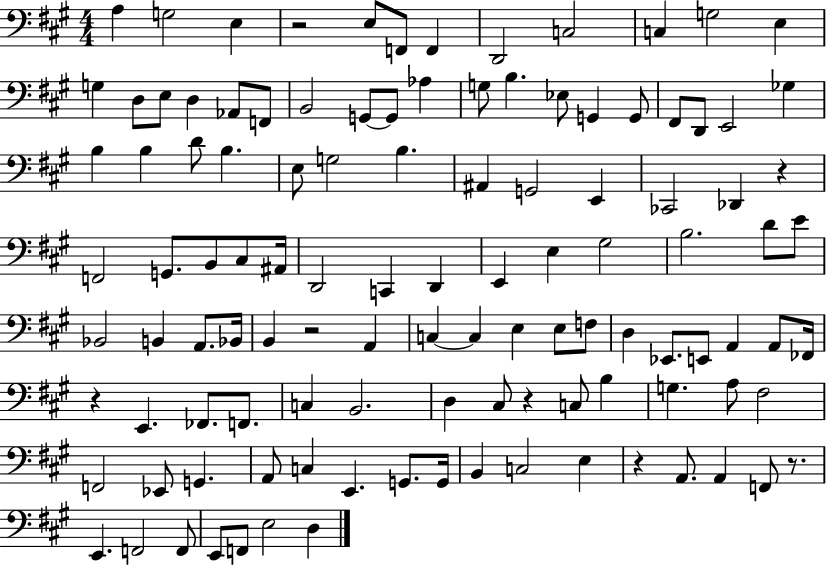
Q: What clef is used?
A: bass